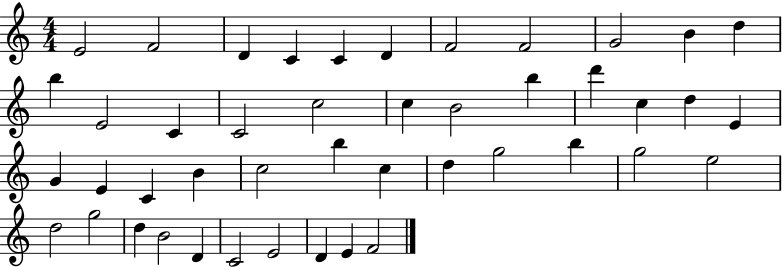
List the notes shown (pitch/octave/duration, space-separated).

E4/h F4/h D4/q C4/q C4/q D4/q F4/h F4/h G4/h B4/q D5/q B5/q E4/h C4/q C4/h C5/h C5/q B4/h B5/q D6/q C5/q D5/q E4/q G4/q E4/q C4/q B4/q C5/h B5/q C5/q D5/q G5/h B5/q G5/h E5/h D5/h G5/h D5/q B4/h D4/q C4/h E4/h D4/q E4/q F4/h